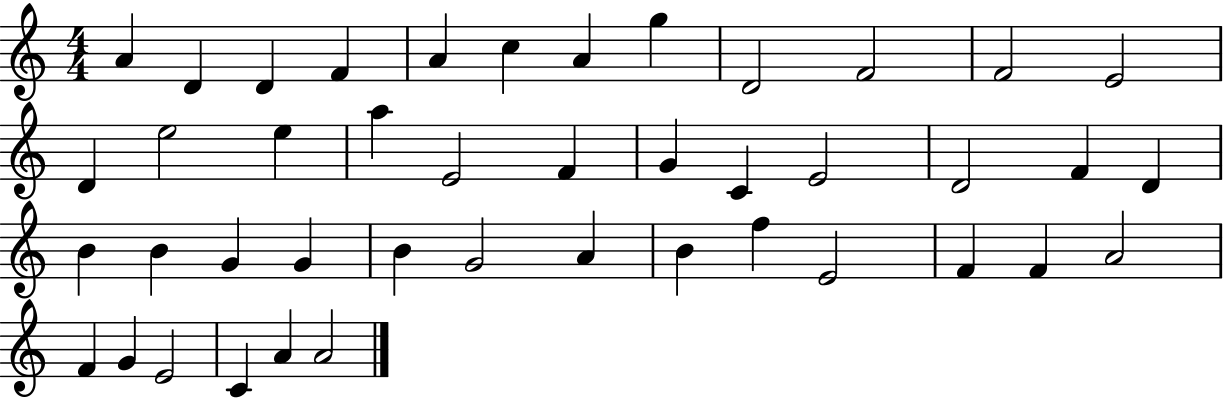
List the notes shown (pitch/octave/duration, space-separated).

A4/q D4/q D4/q F4/q A4/q C5/q A4/q G5/q D4/h F4/h F4/h E4/h D4/q E5/h E5/q A5/q E4/h F4/q G4/q C4/q E4/h D4/h F4/q D4/q B4/q B4/q G4/q G4/q B4/q G4/h A4/q B4/q F5/q E4/h F4/q F4/q A4/h F4/q G4/q E4/h C4/q A4/q A4/h